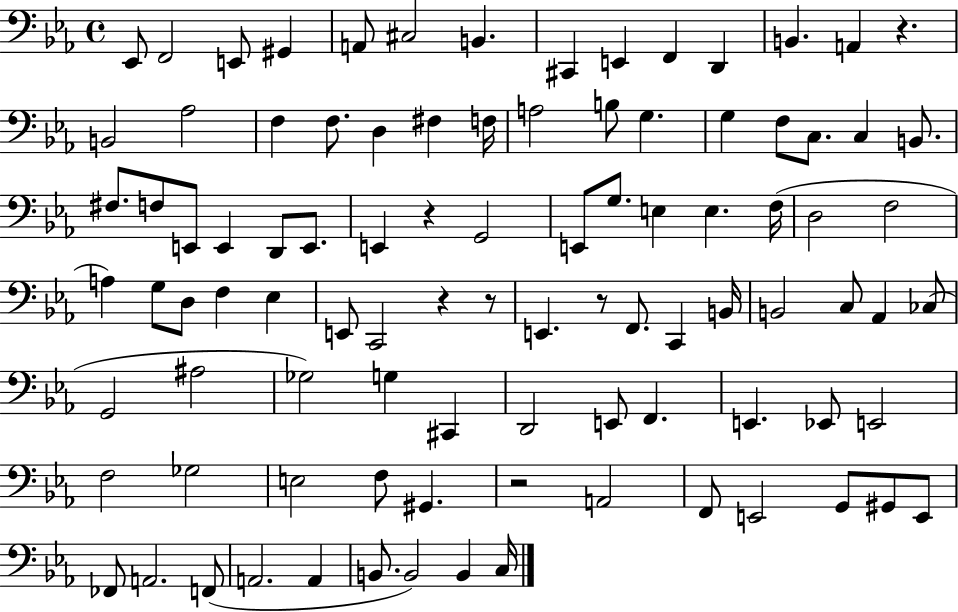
Eb2/e F2/h E2/e G#2/q A2/e C#3/h B2/q. C#2/q E2/q F2/q D2/q B2/q. A2/q R/q. B2/h Ab3/h F3/q F3/e. D3/q F#3/q F3/s A3/h B3/e G3/q. G3/q F3/e C3/e. C3/q B2/e. F#3/e. F3/e E2/e E2/q D2/e E2/e. E2/q R/q G2/h E2/e G3/e. E3/q E3/q. F3/s D3/h F3/h A3/q G3/e D3/e F3/q Eb3/q E2/e C2/h R/q R/e E2/q. R/e F2/e. C2/q B2/s B2/h C3/e Ab2/q Cb3/e G2/h A#3/h Gb3/h G3/q C#2/q D2/h E2/e F2/q. E2/q. Eb2/e E2/h F3/h Gb3/h E3/h F3/e G#2/q. R/h A2/h F2/e E2/h G2/e G#2/e E2/e Fb2/e A2/h. F2/e A2/h. A2/q B2/e. B2/h B2/q C3/s